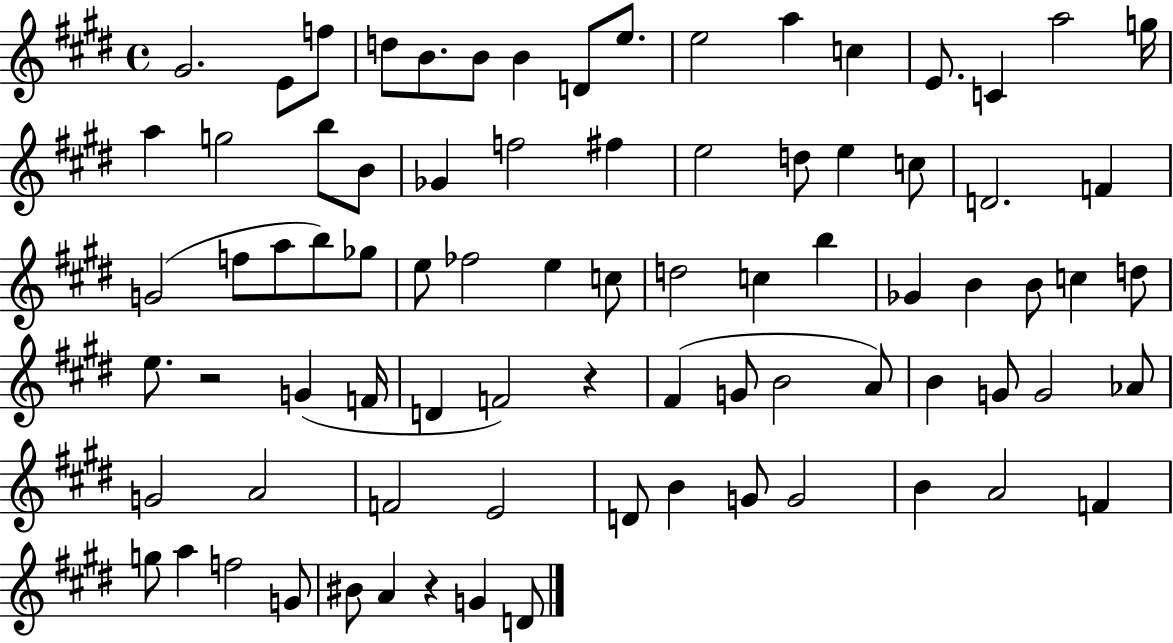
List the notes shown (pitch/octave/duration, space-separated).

G#4/h. E4/e F5/e D5/e B4/e. B4/e B4/q D4/e E5/e. E5/h A5/q C5/q E4/e. C4/q A5/h G5/s A5/q G5/h B5/e B4/e Gb4/q F5/h F#5/q E5/h D5/e E5/q C5/e D4/h. F4/q G4/h F5/e A5/e B5/e Gb5/e E5/e Fb5/h E5/q C5/e D5/h C5/q B5/q Gb4/q B4/q B4/e C5/q D5/e E5/e. R/h G4/q F4/s D4/q F4/h R/q F#4/q G4/e B4/h A4/e B4/q G4/e G4/h Ab4/e G4/h A4/h F4/h E4/h D4/e B4/q G4/e G4/h B4/q A4/h F4/q G5/e A5/q F5/h G4/e B#4/e A4/q R/q G4/q D4/e